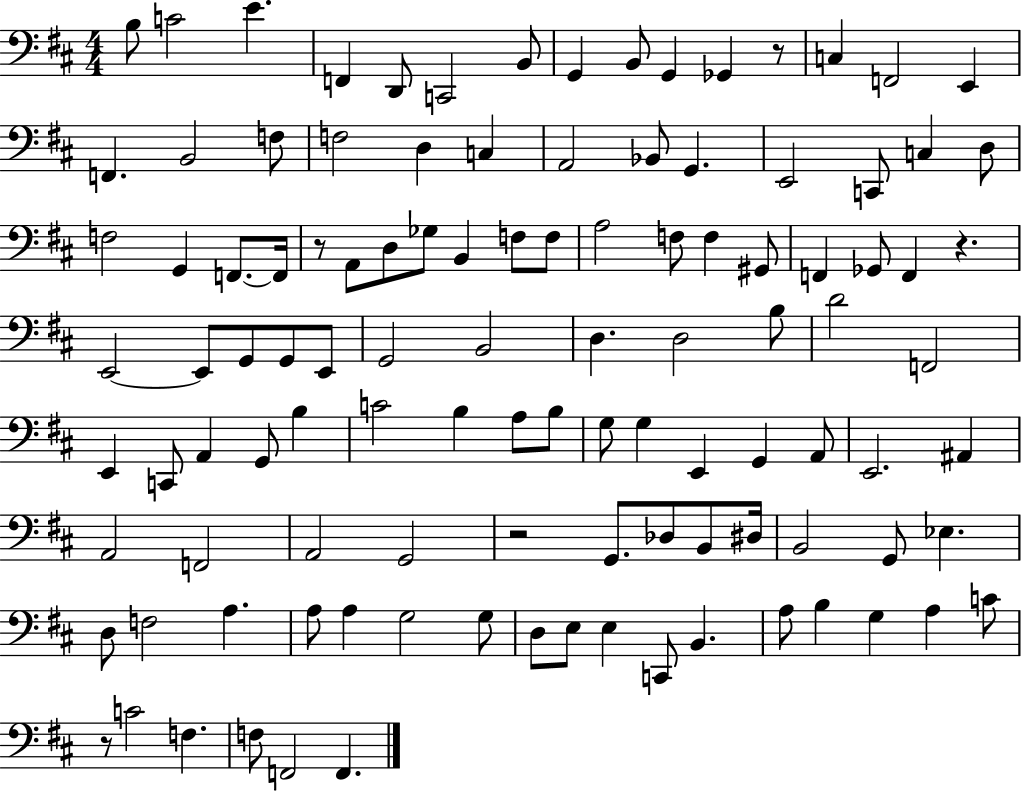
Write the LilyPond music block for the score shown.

{
  \clef bass
  \numericTimeSignature
  \time 4/4
  \key d \major
  b8 c'2 e'4. | f,4 d,8 c,2 b,8 | g,4 b,8 g,4 ges,4 r8 | c4 f,2 e,4 | \break f,4. b,2 f8 | f2 d4 c4 | a,2 bes,8 g,4. | e,2 c,8 c4 d8 | \break f2 g,4 f,8.~ f,16 | r8 a,8 d8 ges8 b,4 f8 f8 | a2 f8 f4 gis,8 | f,4 ges,8 f,4 r4. | \break e,2~ e,8 g,8 g,8 e,8 | g,2 b,2 | d4. d2 b8 | d'2 f,2 | \break e,4 c,8 a,4 g,8 b4 | c'2 b4 a8 b8 | g8 g4 e,4 g,4 a,8 | e,2. ais,4 | \break a,2 f,2 | a,2 g,2 | r2 g,8. des8 b,8 dis16 | b,2 g,8 ees4. | \break d8 f2 a4. | a8 a4 g2 g8 | d8 e8 e4 c,8 b,4. | a8 b4 g4 a4 c'8 | \break r8 c'2 f4. | f8 f,2 f,4. | \bar "|."
}